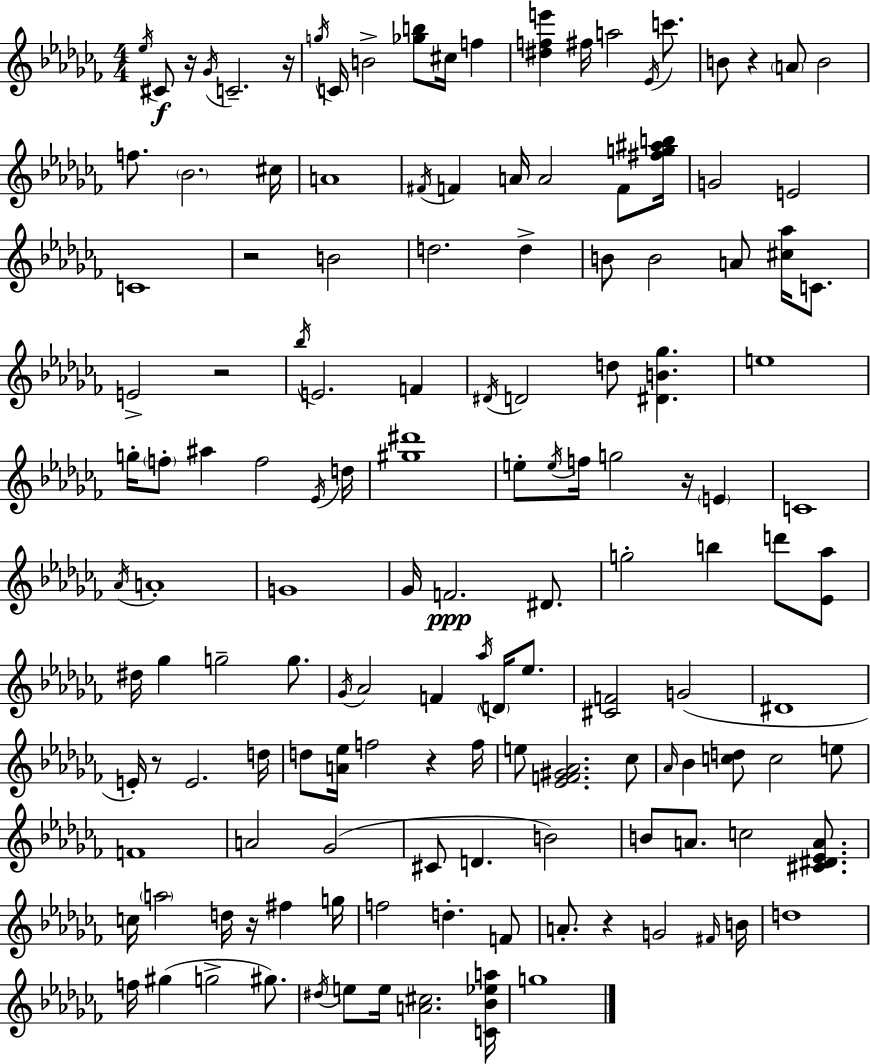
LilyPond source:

{
  \clef treble
  \numericTimeSignature
  \time 4/4
  \key aes \minor
  \acciaccatura { ees''16 }\f cis'8 r16 \acciaccatura { ges'16 } c'2.-- r16 | \acciaccatura { g''16 } c'16 b'2-> <ges'' b''>8 cis''16 f''4 | <dis'' f'' e'''>4 fis''16 a''2 \acciaccatura { ees'16 } c'''8. | b'8 r4 \parenthesize a'8 b'2 | \break f''8. \parenthesize bes'2. cis''16 | a'1 | \acciaccatura { fis'16 } f'4 a'16 a'2 f'8 <fis'' g'' ais'' b''>16 | g'2 e'2 | \break c'1 | r2 b'2 | d''2. d''4-> | b'8 b'2 a'8 <cis'' aes''>16 c'8. | \break e'2-> r2 | \acciaccatura { bes''16 } e'2. f'4 | \acciaccatura { dis'16 } d'2 d''8 <dis' b' ges''>4. | e''1 | \break g''16-. \parenthesize f''8-. ais''4 f''2 \acciaccatura { ees'16 } d''16 | <gis'' dis'''>1 | e''8-. \acciaccatura { e''16 } f''16 g''2 r16 \parenthesize e'4 | c'1 | \break \acciaccatura { aes'16 } a'1-. | g'1 | ges'16 f'2.\ppp dis'8. | g''2-. b''4 d'''8 <ees' aes''>8 | \break dis''16 ges''4 g''2-- g''8. | \acciaccatura { ges'16 } aes'2 f'4 \acciaccatura { aes''16 } \parenthesize d'16 ees''8. | <cis' f'>2 g'2( | dis'1 | \break e'16-.) r8 e'2. d''16 | d''8 <a' ees''>16 f''2 r4 f''16 | e''8 <ees' f' gis' aes'>2. ces''8 | \grace { aes'16 } bes'4 <c'' d''>8 c''2 e''8 | \break f'1 | a'2 ges'2( | cis'8 d'4. b'2) | b'8 a'8. c''2 <cis' dis' ees' a'>8. | \break c''16 \parenthesize a''2 d''16 r16 fis''4 g''16 | f''2 d''4.-. f'8 | a'8.-. r4 g'2 \grace { fis'16 } b'16 | d''1 | \break f''16 gis''4( g''2-> gis''8.) | \acciaccatura { dis''16 } e''8 e''16 <a' cis''>2. <c' bes' ees'' a''>16 | g''1 | \bar "|."
}